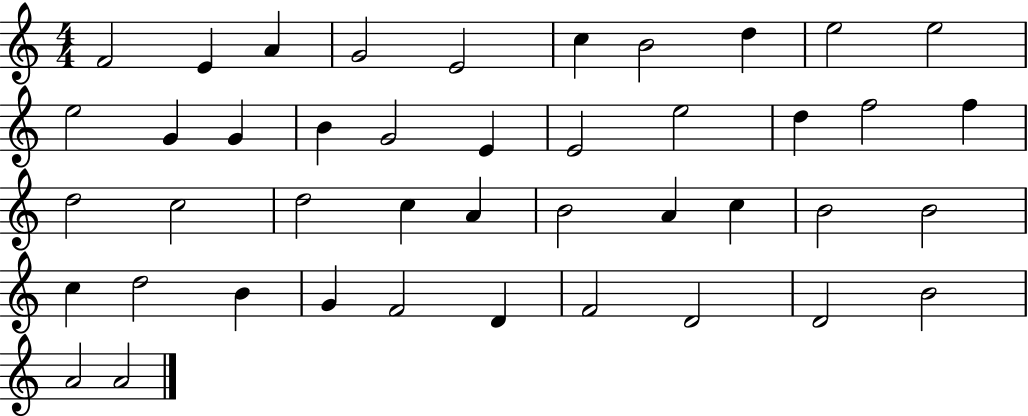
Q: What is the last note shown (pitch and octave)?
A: A4